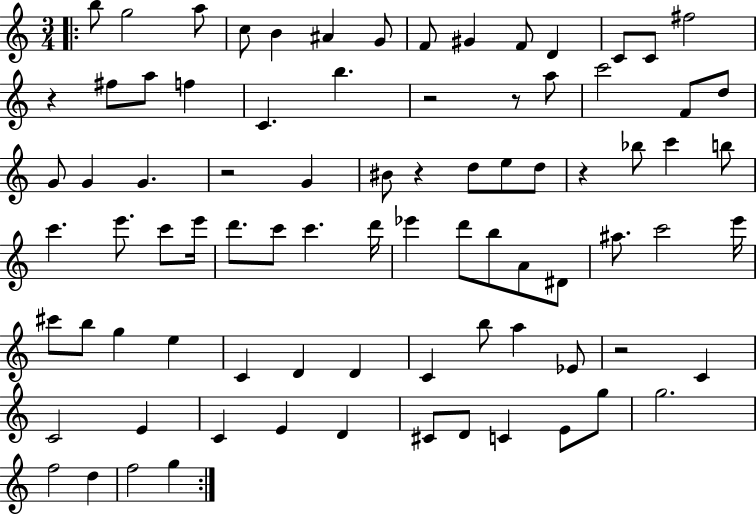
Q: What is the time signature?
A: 3/4